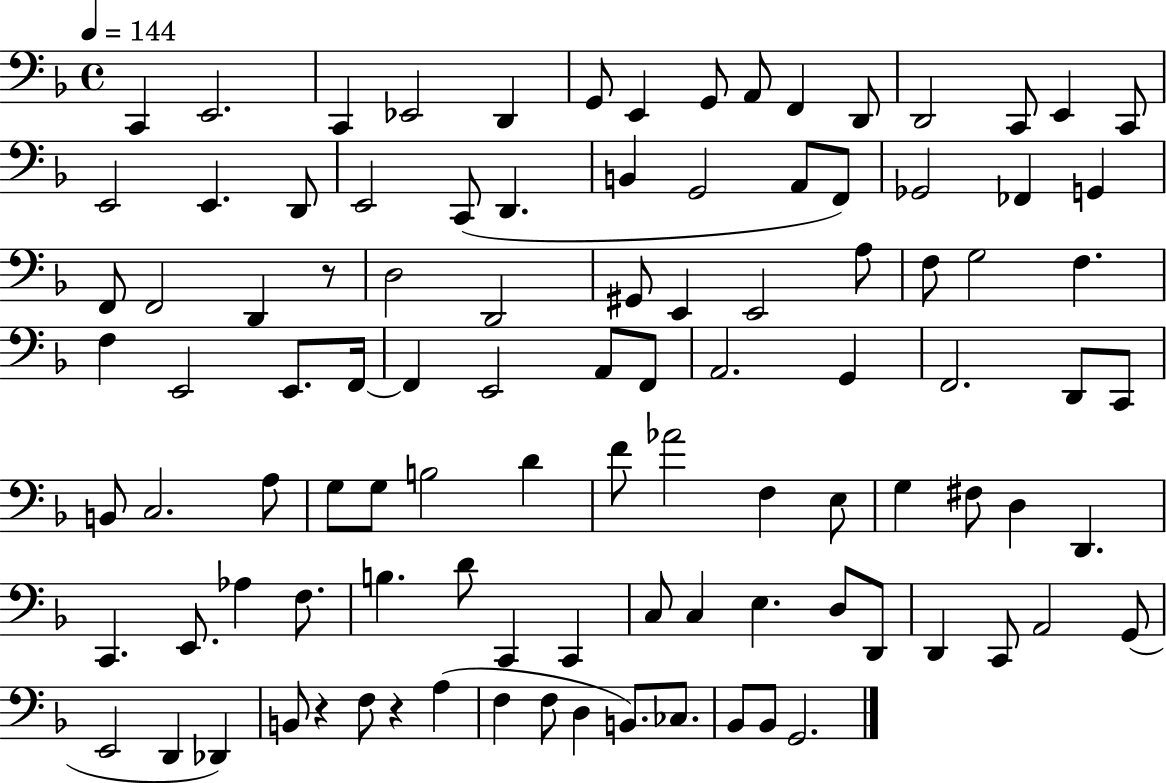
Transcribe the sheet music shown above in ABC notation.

X:1
T:
M:C
L:1/8
Q:1/4=144
K:F clef=bass
C,,2 E,,6 | C,,2 _E,,4 D,,2 | G,, E,,2 G,, A,, F,,2 D,, | D,,4 C,, E,,2 C,, |
E,,4 E,,3 D,, | E,,4 (C,, D,,3 | =B,,2 G,,4 A,, F,,) | _G,,4 _F,,2 =G,,2 |
F,, F,,4 D,,2 z | D,4 D,,4 | ^G,, E,,2 E,,4 A, | F, G,4 F,3 |
F,2 E,,4 E,,3/2 F,,/2- | F,,2 E,,4 A,, F,, | A,,6 G,,2 | F,,6 D,, C,, |
=B,, C,6 A, | G, G, =B,4 D2 | F _A4 F,2 E, | G,2 ^F, D,2 D,,3 |
C,,3 E,,3/2 _A,2 F,3/2 | =B,3 D C,,2 C,,2 | C, C,2 E,3 D, D,, | D,,2 C,, A,,4 (G,, |
E,,4 D,,2 _D,,2) | =B,, z2 F, z2 (A,2 | F,2 F, D,2 =B,,3/2) _C,3/2 | B,, B,, G,,6 |]